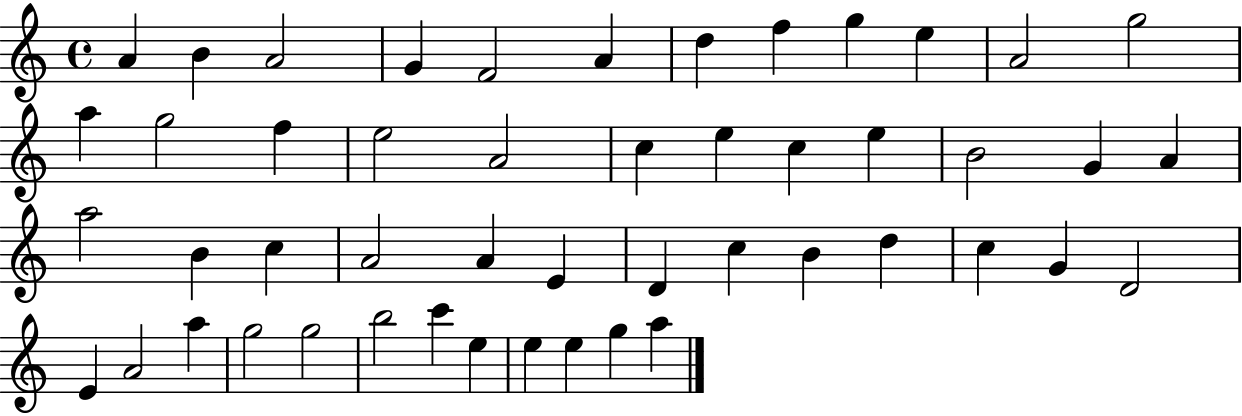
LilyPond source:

{
  \clef treble
  \time 4/4
  \defaultTimeSignature
  \key c \major
  a'4 b'4 a'2 | g'4 f'2 a'4 | d''4 f''4 g''4 e''4 | a'2 g''2 | \break a''4 g''2 f''4 | e''2 a'2 | c''4 e''4 c''4 e''4 | b'2 g'4 a'4 | \break a''2 b'4 c''4 | a'2 a'4 e'4 | d'4 c''4 b'4 d''4 | c''4 g'4 d'2 | \break e'4 a'2 a''4 | g''2 g''2 | b''2 c'''4 e''4 | e''4 e''4 g''4 a''4 | \break \bar "|."
}